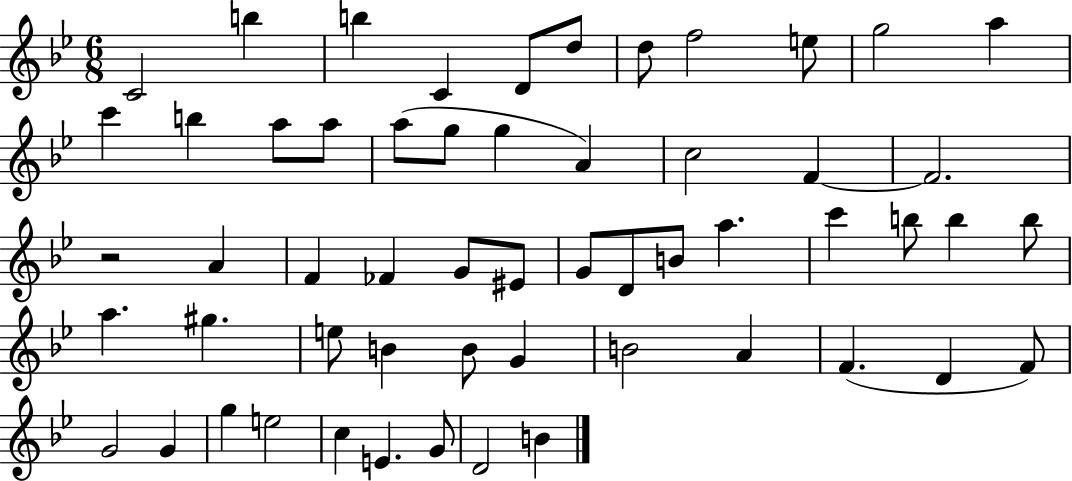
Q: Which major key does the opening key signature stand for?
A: Bb major